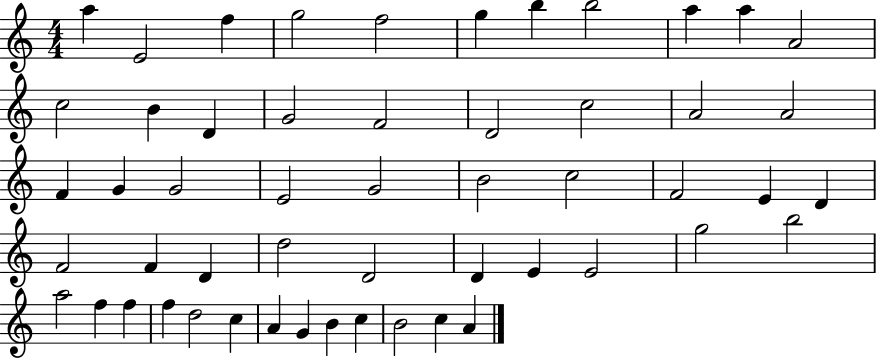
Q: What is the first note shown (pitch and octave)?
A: A5